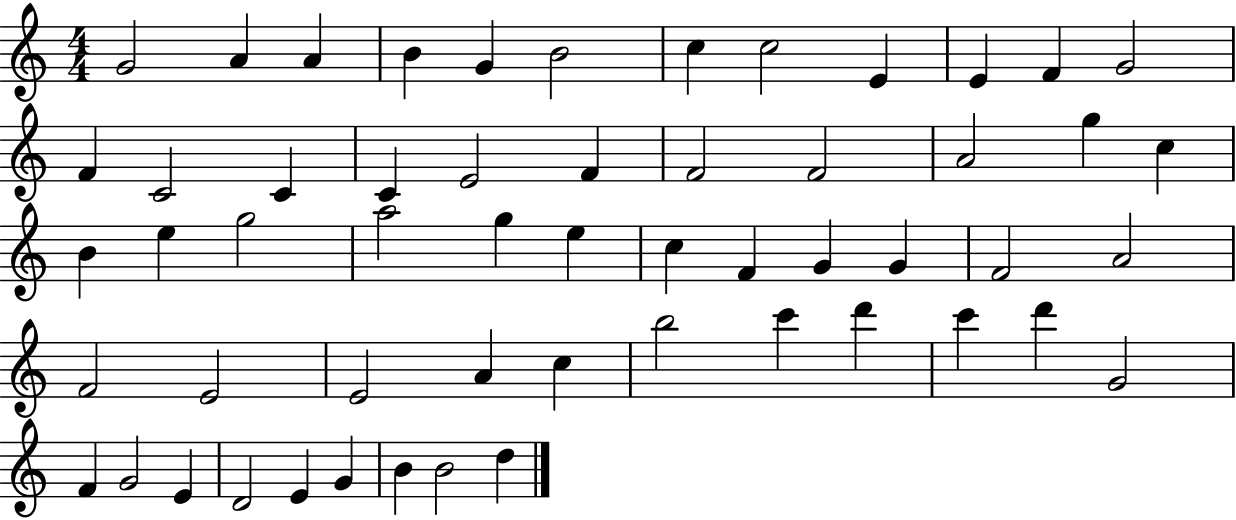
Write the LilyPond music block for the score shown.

{
  \clef treble
  \numericTimeSignature
  \time 4/4
  \key c \major
  g'2 a'4 a'4 | b'4 g'4 b'2 | c''4 c''2 e'4 | e'4 f'4 g'2 | \break f'4 c'2 c'4 | c'4 e'2 f'4 | f'2 f'2 | a'2 g''4 c''4 | \break b'4 e''4 g''2 | a''2 g''4 e''4 | c''4 f'4 g'4 g'4 | f'2 a'2 | \break f'2 e'2 | e'2 a'4 c''4 | b''2 c'''4 d'''4 | c'''4 d'''4 g'2 | \break f'4 g'2 e'4 | d'2 e'4 g'4 | b'4 b'2 d''4 | \bar "|."
}